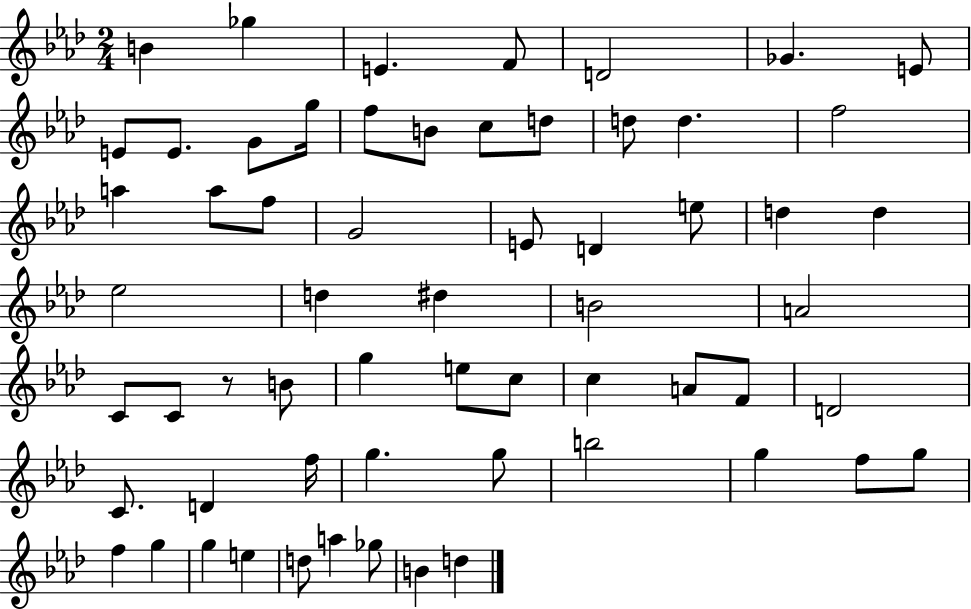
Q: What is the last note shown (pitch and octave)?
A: D5